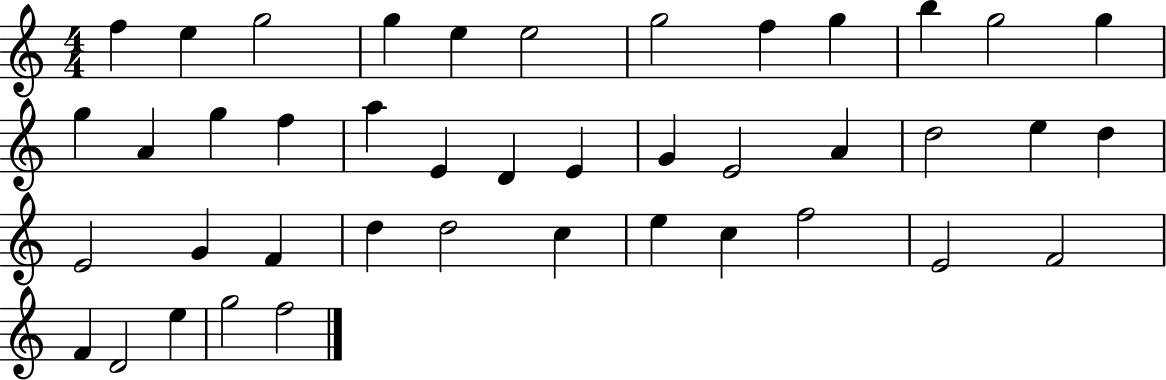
F5/q E5/q G5/h G5/q E5/q E5/h G5/h F5/q G5/q B5/q G5/h G5/q G5/q A4/q G5/q F5/q A5/q E4/q D4/q E4/q G4/q E4/h A4/q D5/h E5/q D5/q E4/h G4/q F4/q D5/q D5/h C5/q E5/q C5/q F5/h E4/h F4/h F4/q D4/h E5/q G5/h F5/h